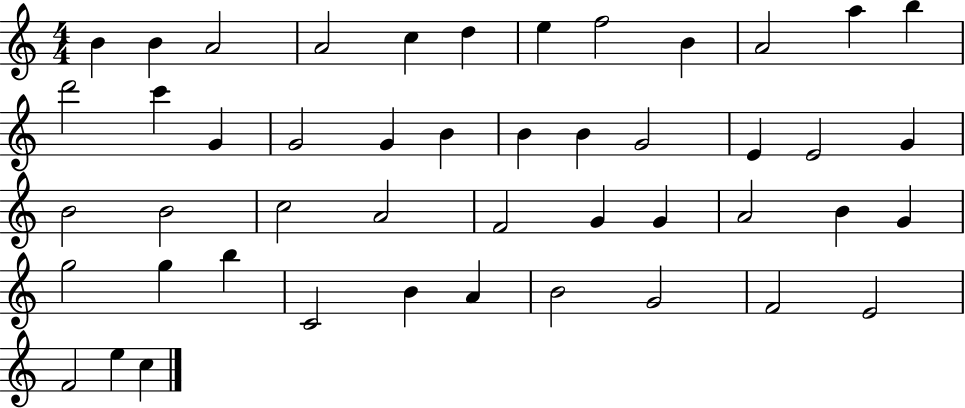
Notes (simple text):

B4/q B4/q A4/h A4/h C5/q D5/q E5/q F5/h B4/q A4/h A5/q B5/q D6/h C6/q G4/q G4/h G4/q B4/q B4/q B4/q G4/h E4/q E4/h G4/q B4/h B4/h C5/h A4/h F4/h G4/q G4/q A4/h B4/q G4/q G5/h G5/q B5/q C4/h B4/q A4/q B4/h G4/h F4/h E4/h F4/h E5/q C5/q